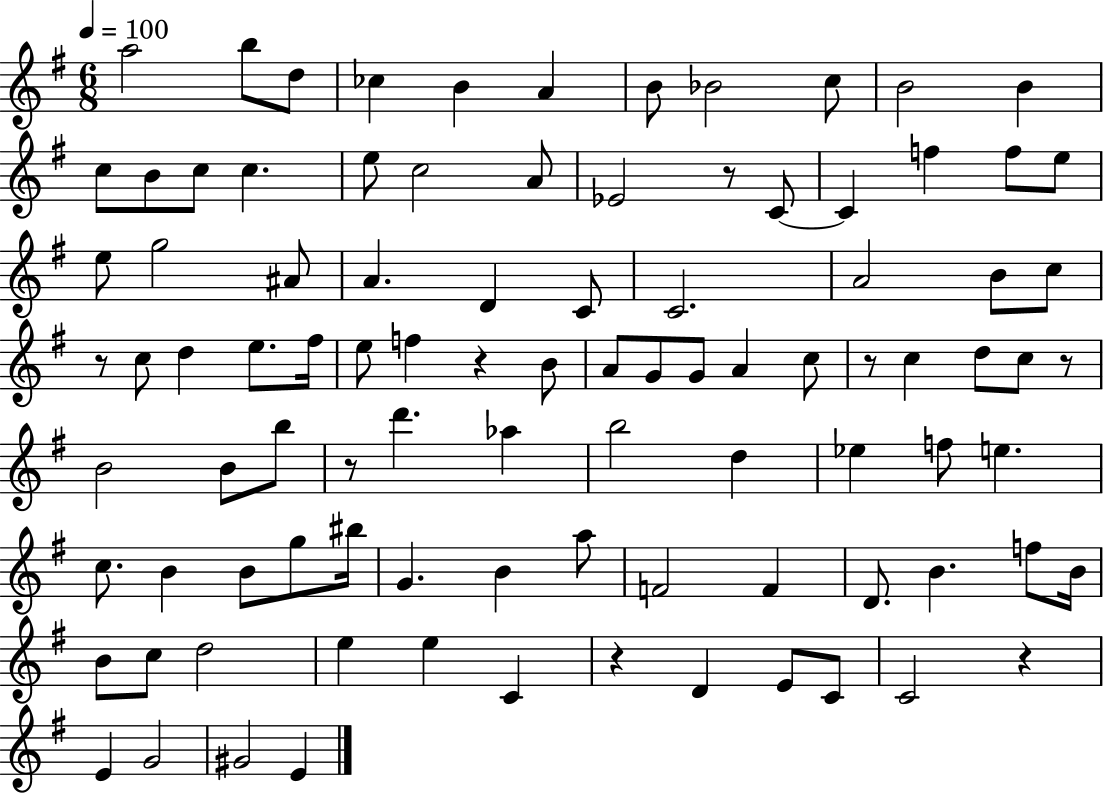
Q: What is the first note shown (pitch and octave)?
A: A5